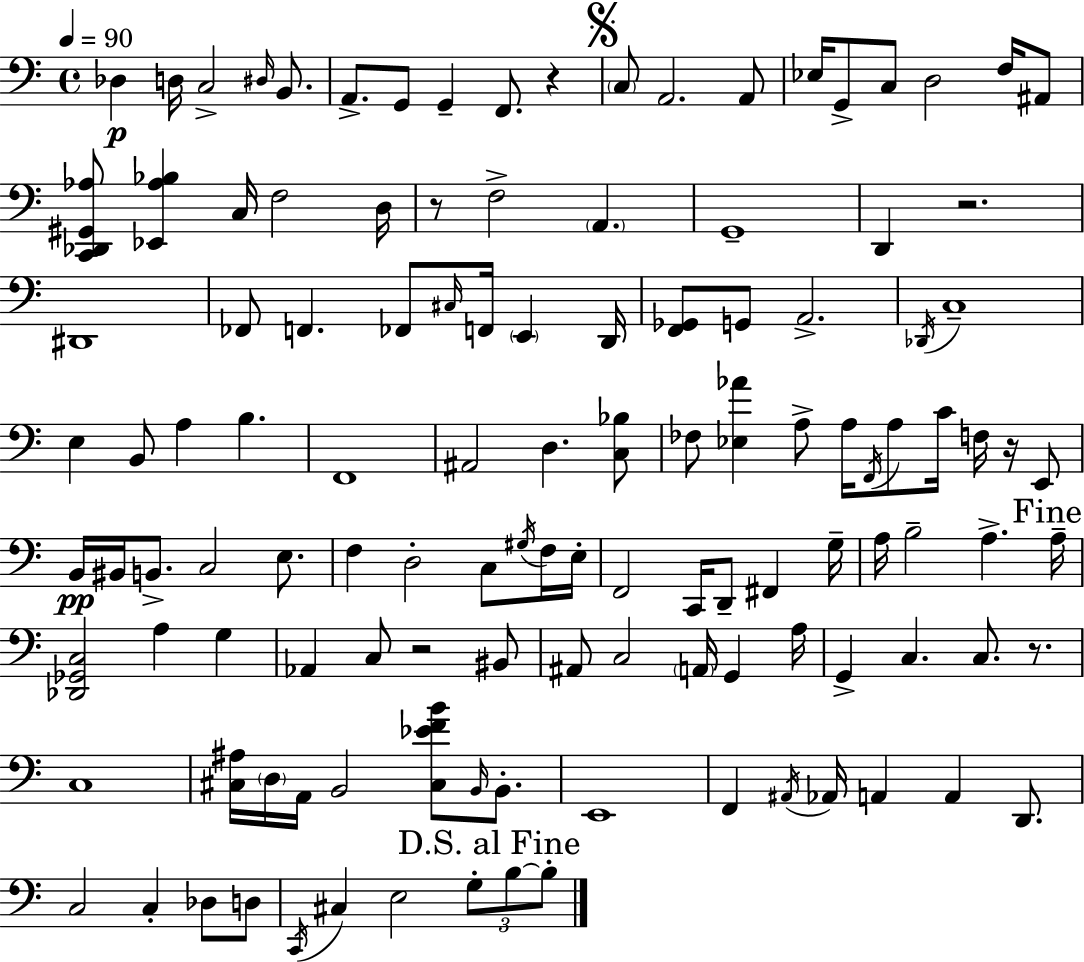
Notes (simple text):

Db3/q D3/s C3/h {D#3/s} B2/e. A2/e. G2/e G2/q F2/e. R/q C3/e A2/h. A2/e Eb3/s G2/e C3/e D3/h F3/s A#2/e [C2,Db2,G#2,Ab3]/e [Eb2,Ab3,Bb3]/q C3/s F3/h D3/s R/e F3/h A2/q. G2/w D2/q R/h. D#2/w Fb2/e F2/q. Fb2/e {C#3/s} F2/s E2/q D2/s [F2,Gb2]/e G2/e A2/h. {Db2/s} C3/w E3/q B2/e A3/q B3/q. F2/w A#2/h D3/q. [C3,Bb3]/e Fb3/e [Eb3,Ab4]/q A3/e A3/s {F2/s} A3/e C4/s F3/s R/s E2/e B2/s B#2/s B2/e. C3/h E3/e. F3/q D3/h C3/e {G#3/s} F3/s E3/s F2/h C2/s D2/e F#2/q G3/s A3/s B3/h A3/q. A3/s [Db2,Gb2,C3]/h A3/q G3/q Ab2/q C3/e R/h B#2/e A#2/e C3/h A2/s G2/q A3/s G2/q C3/q. C3/e. R/e. C3/w [C#3,A#3]/s D3/s A2/s B2/h [C#3,Eb4,F4,B4]/e {B2/s} B2/e. E2/w F2/q {A#2/s} Ab2/s A2/q A2/q D2/e. C3/h C3/q Db3/e D3/e {C2/s} C#3/q E3/h 3(G3/e B3/e B3/e)